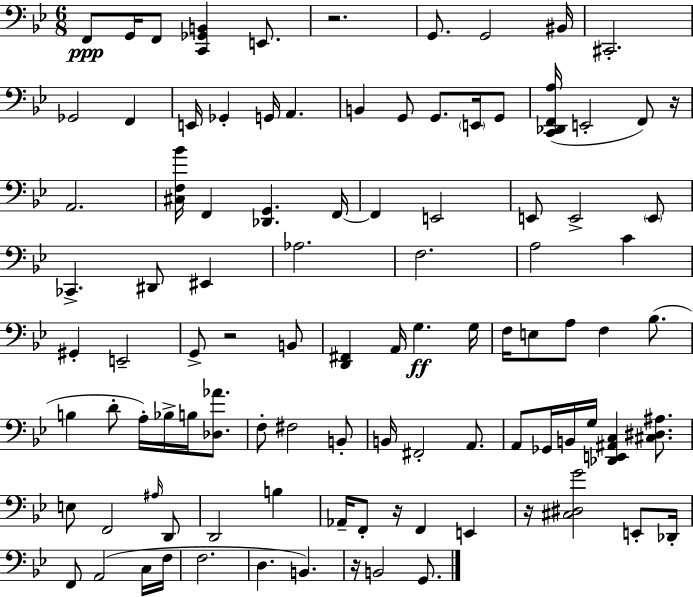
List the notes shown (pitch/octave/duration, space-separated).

F2/e G2/s F2/e [C2,Gb2,B2]/q E2/e. R/h. G2/e. G2/h B#2/s C#2/h. Gb2/h F2/q E2/s Gb2/q G2/s A2/q. B2/q G2/e G2/e. E2/s G2/e [C2,Db2,F2,A3]/s E2/h F2/e R/s A2/h. [C#3,F3,Bb4]/s F2/q [Db2,G2]/q. F2/s F2/q E2/h E2/e E2/h E2/e Cb2/q. D#2/e E#2/q Ab3/h. F3/h. A3/h C4/q G#2/q E2/h G2/e R/h B2/e [D2,F#2]/q A2/s G3/q. G3/s F3/s E3/e A3/e F3/q Bb3/e. B3/q D4/e A3/s Bb3/s B3/s [Db3,Ab4]/e. F3/e F#3/h B2/e B2/s F#2/h A2/e. A2/e Gb2/s B2/s G3/s [Db2,E2,A#2,C3]/q [C#3,D#3,A#3]/e. E3/e F2/h {A#3/s} D2/e D2/h B3/q Ab2/s F2/e R/s F2/q E2/q R/s [C#3,D#3,G4]/h E2/e Db2/s F2/e A2/h C3/s F3/s F3/h. D3/q. B2/q. R/s B2/h G2/e.